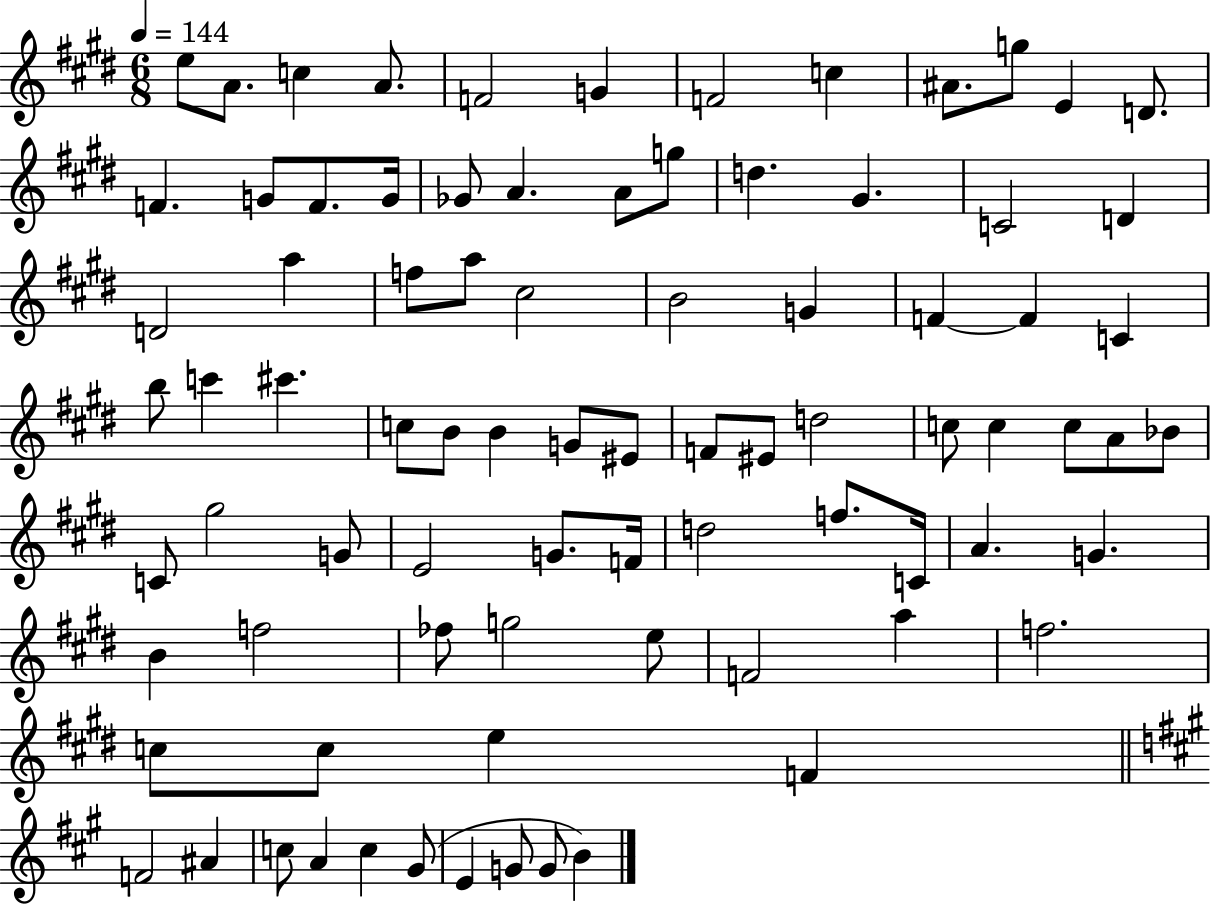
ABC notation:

X:1
T:
M:6/8
L:1/8
Q:1/4=144
K:E
e A3/2 =c2 A3/2 | =F4 =G2 | =F4 =c2 | ^A3/2 =g E2 =D3/2 |
=F3 =G =F3/2 =G/2 | _G A3 A =g | =d3 G3 | =C4 =D2 |
=D4 a2 | =f a c4 | B4 =G2 | =F2- =F2 =C2 |
b =c'2 ^c'3 | =c B B2 =G ^E | =F ^E =d4 | =c =c2 =c A _B |
=C g4 =G | E4 =G3/2 =F/2 | =d4 =f3/2 =C/2 | A3 =G3 |
B2 =f4 | _f =g4 e | =F4 a2 | =f6 |
=c =c e2 =F2 ||
K:A
=F4 ^A2 | =c A2 =c2 (G | E2 =G =G B2) |]